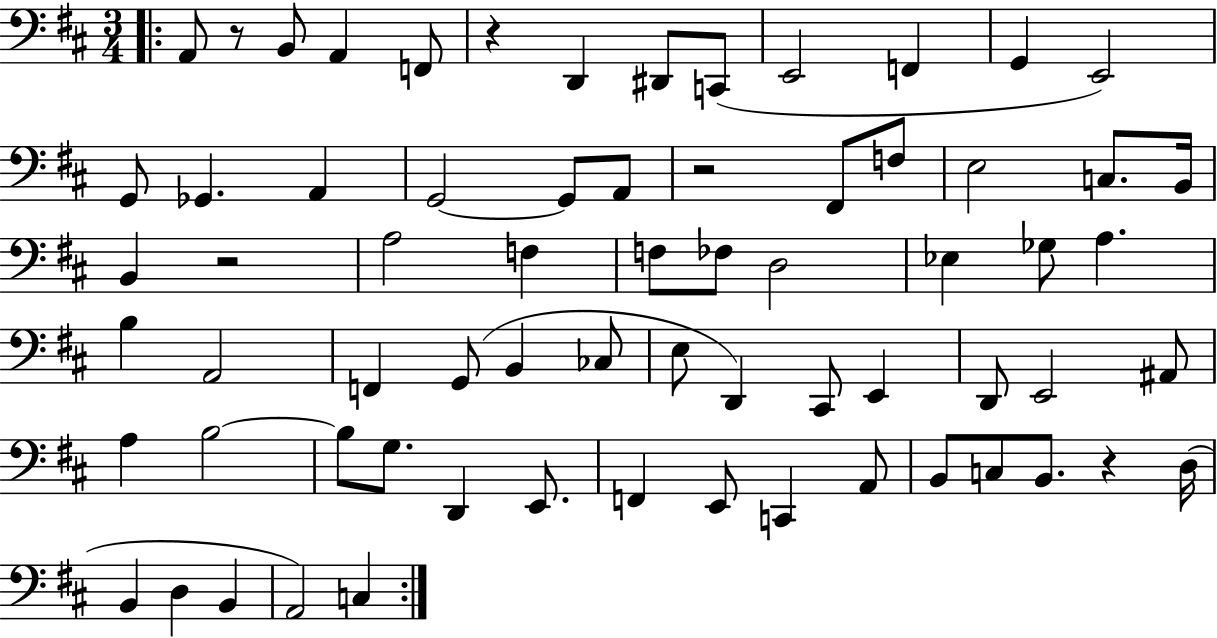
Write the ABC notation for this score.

X:1
T:
M:3/4
L:1/8
K:D clef=bass
|: A,, z B,, A,,2 =F,, | z2 D,,2 ^D,, (=C,, | E,,4 =F,,2 | G,,2 E,,4) |
G,, _G,,3 A,,2 | G,,4- G,, A,, | z4 F,, =F, | E,4 =C,3/2 B,,/2 |
B,,2 z4 | A,4 =F,2 | =F, _F, D,4 | _E,2 _G, A,3 |
B,2 A,,4 | =F,,2 (G,, B,,2 _C, | E, D,,2) C,, E,,2 | D,, E,,4 ^A,, |
A,2 B,4- | B, G,3/2 D,,2 E,,3/2 | =F,,2 E,, =C,,2 A,, | B,, =C, B,,3/2 z2 (D,/2 |
B,,2 D,2 B,,2 | A,,4) =C,2 :|